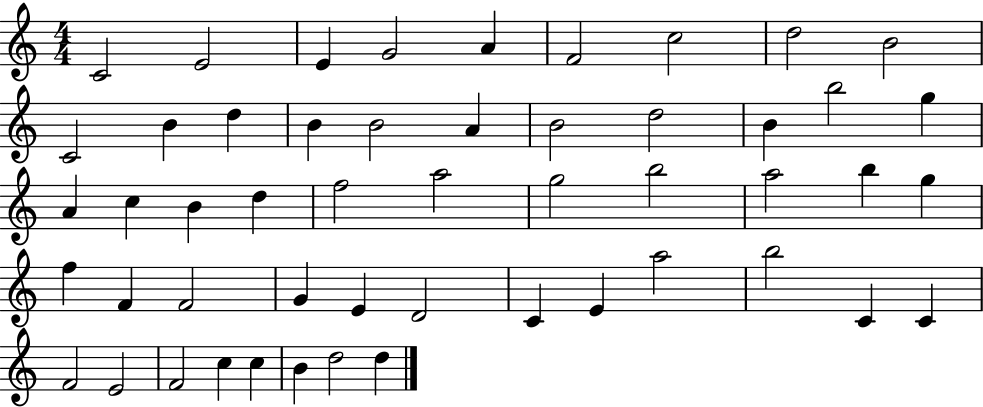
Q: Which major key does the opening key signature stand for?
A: C major